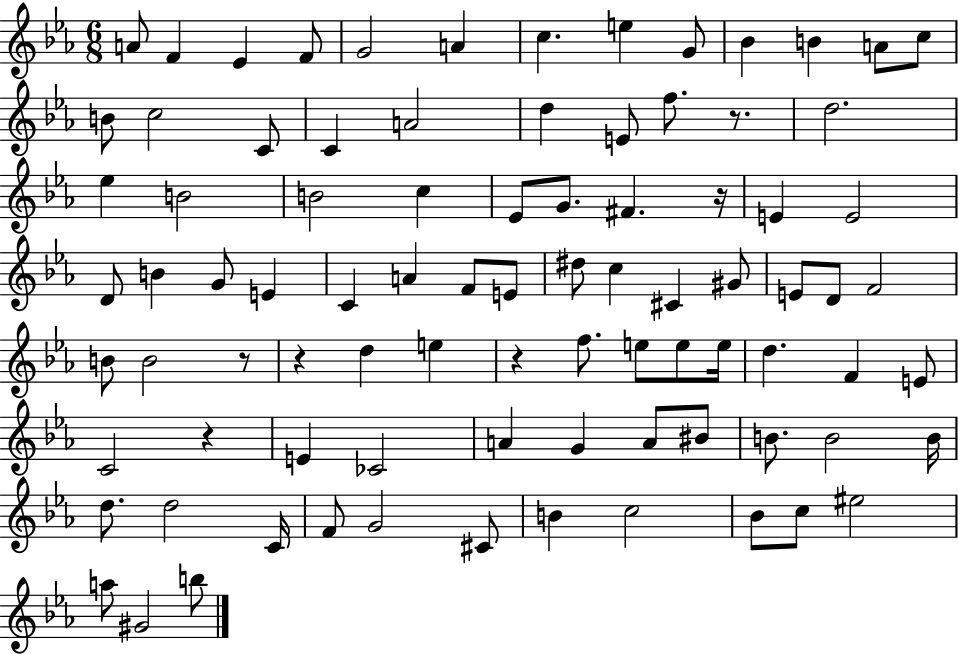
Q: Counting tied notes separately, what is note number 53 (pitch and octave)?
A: E5